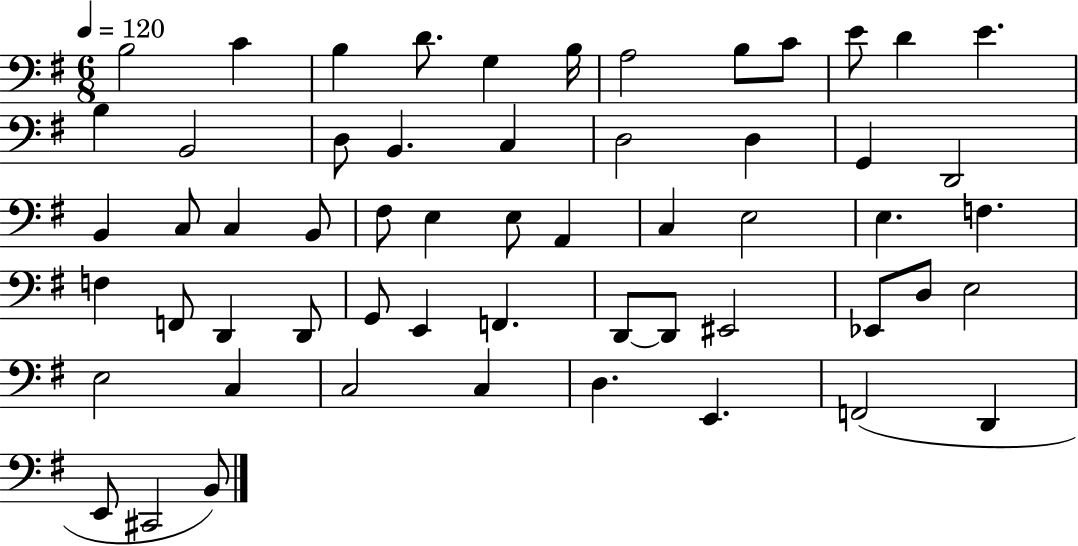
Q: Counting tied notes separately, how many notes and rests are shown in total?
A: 57